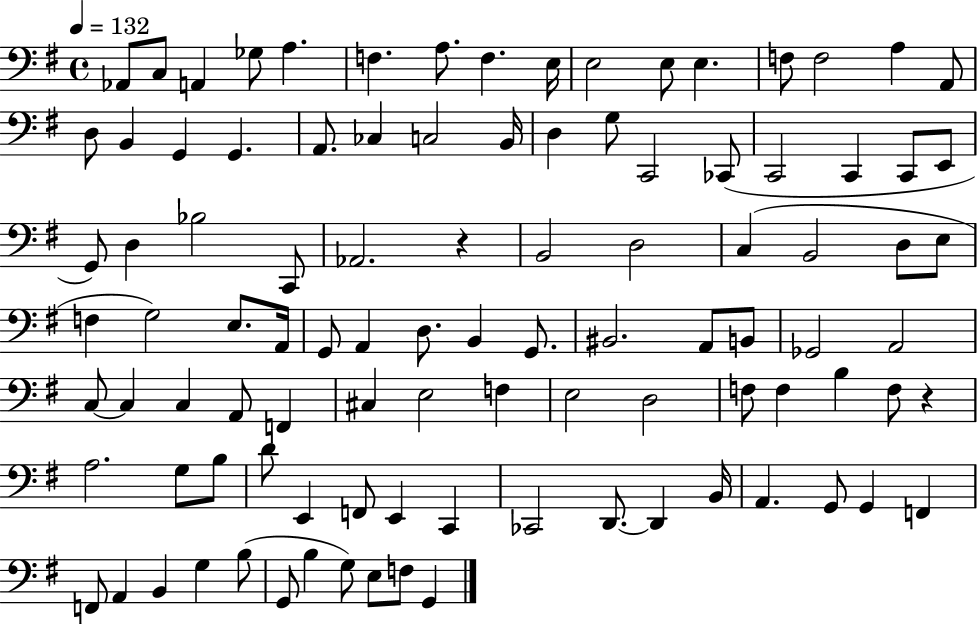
X:1
T:
M:C
L:1/8
Q:1/4=132
K:G clef=bass
_A,, C, =A,,2 _G, =A,3 | =F,3 A,3/2 =F,3 E,/2 | E,4 E, E,3 | =F, =F,4 A,2 A,, |
D, B,,2 G,,2 G,,3 | A,,3/2 _C,2 =C,4 B,,/2 | D,2 G, C,,4 (_C,, | C,,4 C,,2 C,, E,, |
G,,) D,2 _B,4 C,, | _A,,6 z2 | B,,4 D,4 | (C,2 B,,4 D, E, |
=F,2 G,4) E,3/2 A,,/2 | G,, A,,2 D,3/2 B,,2 G,,3/2 | ^B,,6 A,, =B,, | _G,,4 A,,4 |
C,- C,2 C,2 A,, =F,,2 | ^C,2 E,4 =F,2 | E,4 D,4 | =F, =F,2 B,2 =F, z2 |
A,6 G, B, | D E,,2 =F,, E,,2 C,,2 | _C,,4 D,,3/2- D,,2 B,,/2 | A,,3 G,, G,,2 =F,,2 |
=F,, A,,2 B,,2 G,2 (B, | G,, B,2 G,) E, =F, G,,2 |]